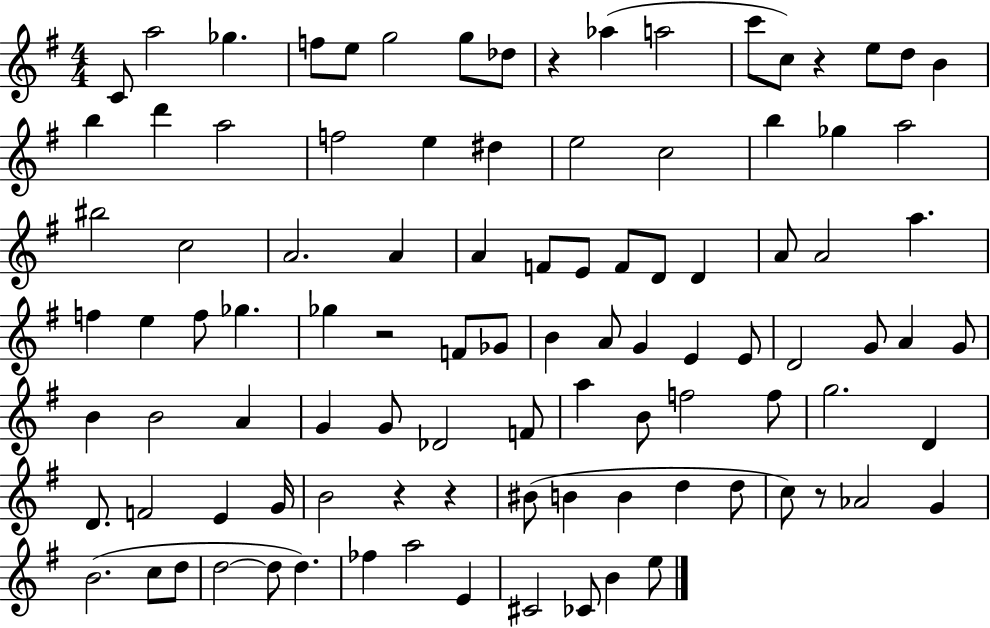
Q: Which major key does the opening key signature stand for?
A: G major